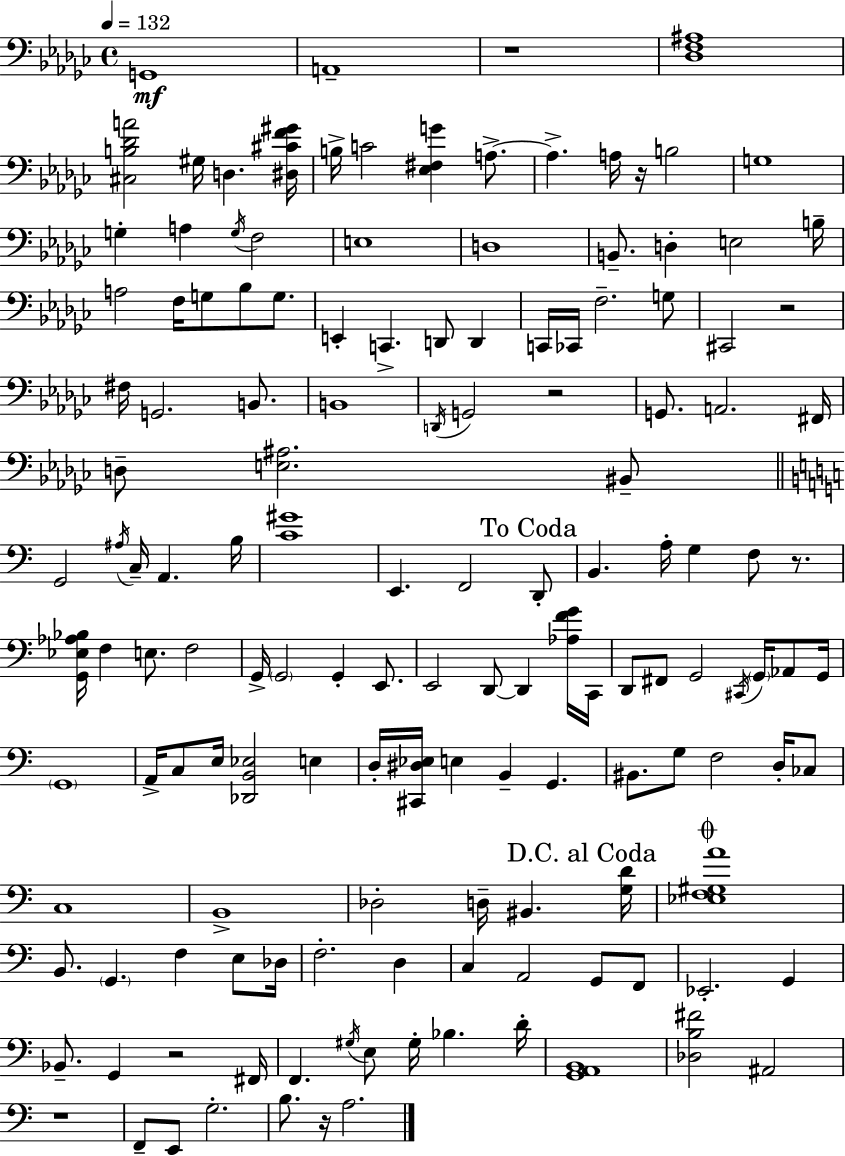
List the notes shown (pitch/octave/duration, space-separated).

G2/w A2/w R/w [Db3,F3,A#3]/w [C#3,B3,Db4,A4]/h G#3/s D3/q. [D#3,C#4,F4,G#4]/s B3/s C4/h [Eb3,F#3,G4]/q A3/e. A3/q. A3/s R/s B3/h G3/w G3/q A3/q {G3/s} F3/h E3/w D3/w B2/e. D3/q E3/h B3/s A3/h F3/s G3/e Bb3/e G3/e. E2/q C2/q. D2/e D2/q C2/s Cb2/s F3/h. G3/e C#2/h R/h F#3/s G2/h. B2/e. B2/w {D2/s} G2/h R/h G2/e. A2/h. F#2/s D3/e [E3,A#3]/h. B#2/e G2/h {A#3/s} C3/s A2/q. B3/s [C4,G#4]/w E2/q. F2/h D2/e B2/q. A3/s G3/q F3/e R/e. [G2,Eb3,Ab3,Bb3]/s F3/q E3/e. F3/h G2/s G2/h G2/q E2/e. E2/h D2/e D2/q [Ab3,F4,G4]/s C2/s D2/e F#2/e G2/h {C#2/s} G2/s Ab2/e G2/s G2/w A2/s C3/e E3/s [Db2,B2,Eb3]/h E3/q D3/s [C#2,D#3,Eb3]/s E3/q B2/q G2/q. B#2/e. G3/e F3/h D3/s Cb3/e C3/w B2/w Db3/h D3/s B#2/q. [G3,D4]/s [Eb3,F3,G#3,A4]/w B2/e. G2/q. F3/q E3/e Db3/s F3/h. D3/q C3/q A2/h G2/e F2/e Eb2/h. G2/q Bb2/e. G2/q R/h F#2/s F2/q. {G#3/s} E3/e G#3/s Bb3/q. D4/s [G2,A2,B2]/w [Db3,B3,F#4]/h A#2/h R/w F2/e E2/e G3/h. B3/e. R/s A3/h.